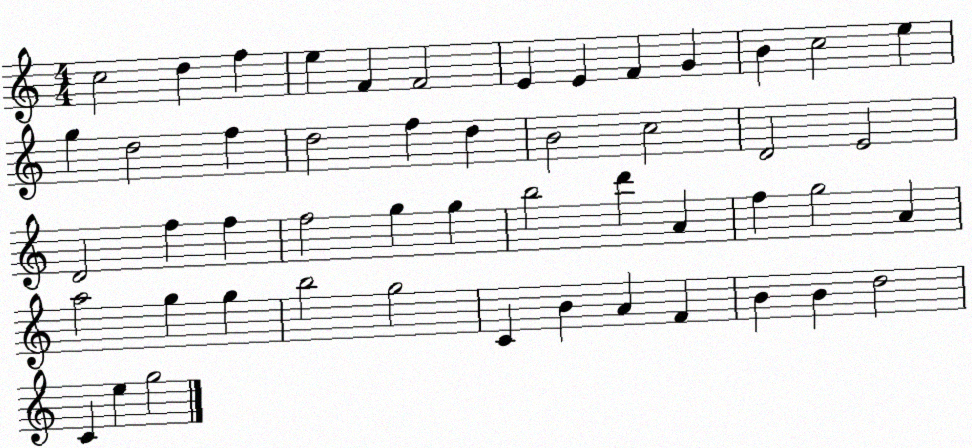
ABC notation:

X:1
T:
M:4/4
L:1/8
K:C
c4 d2 f2 | e2 F2 F4 | E2 E2 F2 G2 | B2 c4 e2 |
g2 d4 f2 | d4 f2 d2 | B4 c4 | D4 E4 |
D4 f2 f2 | f4 g2 g2 | b4 d'2 A2 | f2 g4 A2 |
a4 g2 g2 | b4 g4 | C2 B2 A2 F2 | B2 B2 d4 |
C2 e2 g4 |]